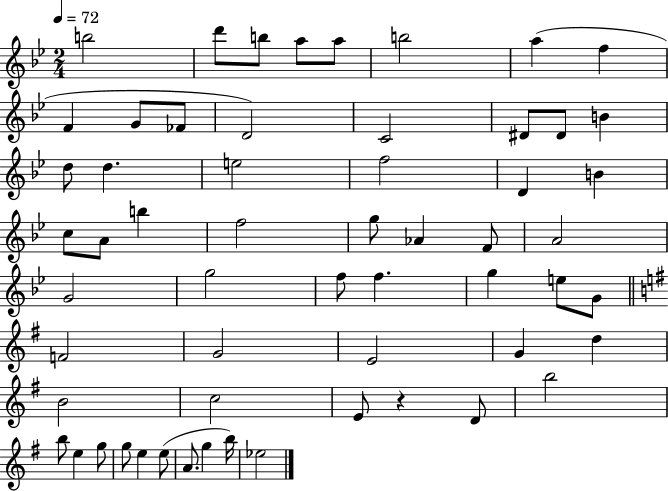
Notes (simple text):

B5/h D6/e B5/e A5/e A5/e B5/h A5/q F5/q F4/q G4/e Fb4/e D4/h C4/h D#4/e D#4/e B4/q D5/e D5/q. E5/h F5/h D4/q B4/q C5/e A4/e B5/q F5/h G5/e Ab4/q F4/e A4/h G4/h G5/h F5/e F5/q. G5/q E5/e G4/e F4/h G4/h E4/h G4/q D5/q B4/h C5/h E4/e R/q D4/e B5/h B5/e E5/q G5/e G5/e E5/q E5/e A4/e. G5/q B5/s Eb5/h